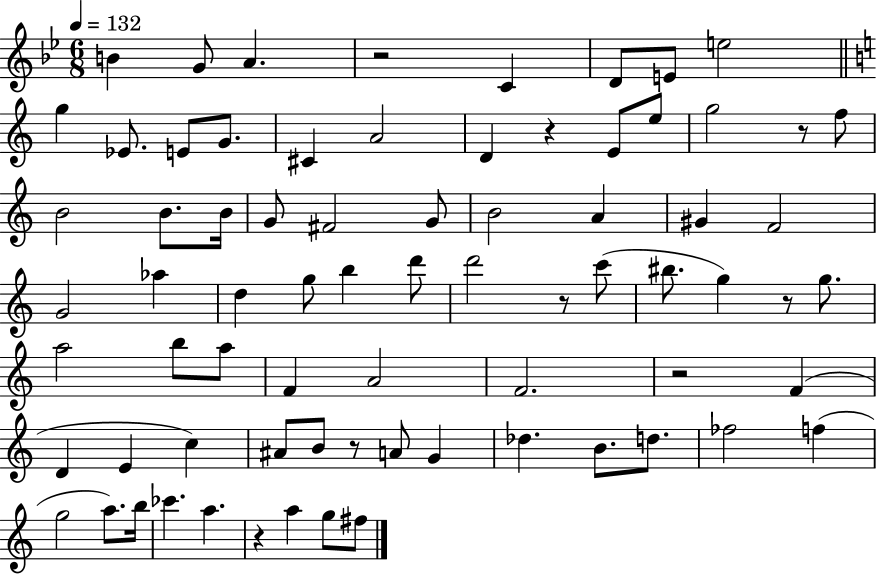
X:1
T:
M:6/8
L:1/8
Q:1/4=132
K:Bb
=B2 G A3 | z4 C2 | D =E =e4 ||
K:Am
g2 _E3/2 =E G3/2 | ^C2 A4 | D2 z2 E e | g4 z f |
B4 B3/2 B/2 | G ^F4 G | B4 A2 | ^G2 F4 |
G4 _a2 | d2 g b2 d' | d'4 z (c' | ^b3/2 g2) z g3/2 |
a4 b a | F2 A4 | F6 | z4 (F2 |
D2 E2 c2) | ^A B z =A G2 | _d3 B3/2 =d3/2 | _f4 (=f2 |
g4 a3/2) b/2 | _c'3 a3 | z2 a2 g ^f |]